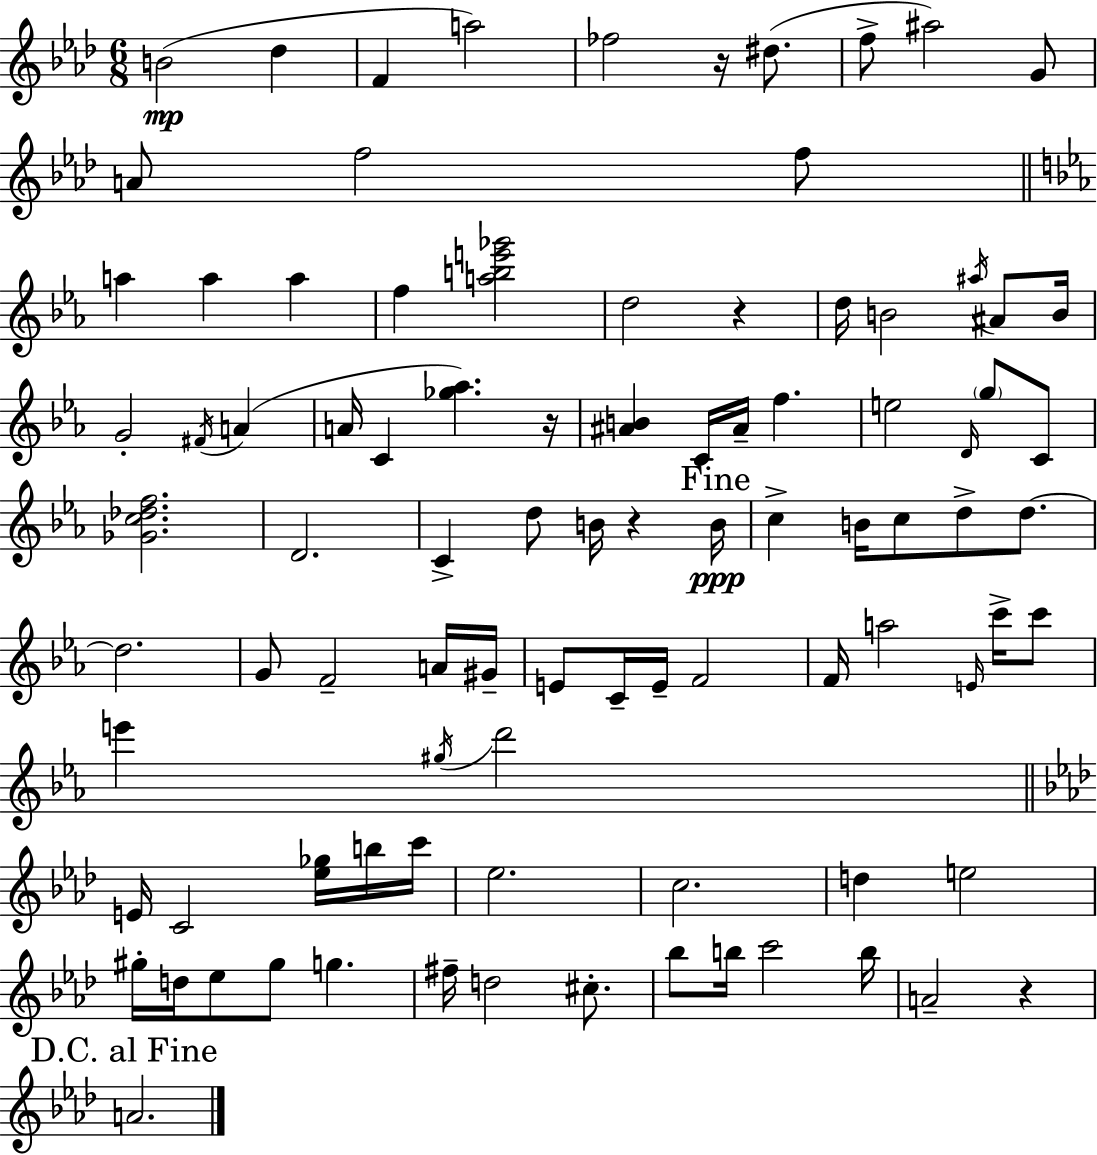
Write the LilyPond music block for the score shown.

{
  \clef treble
  \numericTimeSignature
  \time 6/8
  \key f \minor
  b'2(\mp des''4 | f'4 a''2) | fes''2 r16 dis''8.( | f''8-> ais''2) g'8 | \break a'8 f''2 f''8 | \bar "||" \break \key ees \major a''4 a''4 a''4 | f''4 <a'' b'' e''' ges'''>2 | d''2 r4 | d''16 b'2 \acciaccatura { ais''16 } ais'8 b'16 | \break g'2-. \acciaccatura { fis'16 }( a'4 | a'16 c'4 <ges'' aes''>4.) r16 | <ais' b'>4 c'16 ais'16-- f''4. | e''2 \grace { d'16 } \parenthesize g''8 c'8 | \break <ges' c'' des'' f''>2. | d'2. | c'4-> d''8 b'16 r4 b'16\ppp | \once \override Score.RehearsalMark.break-visibility = #begin-of-line-invisible \once \override Score.RehearsalMark.self-alignment-X = #RIGHT \mark "Fine" c''4-> b'16 c''8 d''8-> d''8.~ | \break d''2. | g'8 f'2-- a'16 gis'16-- | e'8 c'16-- e'16-- f'2 | f'16 a''2 \grace { e'16 } c'''16-> c'''8 | \break e'''4 \acciaccatura { gis''16 } d'''2 | \bar "||" \break \key f \minor e'16 c'2 <ees'' ges''>16 b''16 c'''16 | ees''2. | c''2. | d''4 e''2 | \break gis''16-. d''16 ees''8 gis''8 g''4. | fis''16-- d''2 cis''8.-. | bes''8 b''16 c'''2 b''16 | a'2-- r4 | \break a'2. | \once \override Score.RehearsalMark.break-visibility = #begin-of-line-invisible \once \override Score.RehearsalMark.self-alignment-X = #RIGHT \mark "D.C. al Fine" \bar "|."
}